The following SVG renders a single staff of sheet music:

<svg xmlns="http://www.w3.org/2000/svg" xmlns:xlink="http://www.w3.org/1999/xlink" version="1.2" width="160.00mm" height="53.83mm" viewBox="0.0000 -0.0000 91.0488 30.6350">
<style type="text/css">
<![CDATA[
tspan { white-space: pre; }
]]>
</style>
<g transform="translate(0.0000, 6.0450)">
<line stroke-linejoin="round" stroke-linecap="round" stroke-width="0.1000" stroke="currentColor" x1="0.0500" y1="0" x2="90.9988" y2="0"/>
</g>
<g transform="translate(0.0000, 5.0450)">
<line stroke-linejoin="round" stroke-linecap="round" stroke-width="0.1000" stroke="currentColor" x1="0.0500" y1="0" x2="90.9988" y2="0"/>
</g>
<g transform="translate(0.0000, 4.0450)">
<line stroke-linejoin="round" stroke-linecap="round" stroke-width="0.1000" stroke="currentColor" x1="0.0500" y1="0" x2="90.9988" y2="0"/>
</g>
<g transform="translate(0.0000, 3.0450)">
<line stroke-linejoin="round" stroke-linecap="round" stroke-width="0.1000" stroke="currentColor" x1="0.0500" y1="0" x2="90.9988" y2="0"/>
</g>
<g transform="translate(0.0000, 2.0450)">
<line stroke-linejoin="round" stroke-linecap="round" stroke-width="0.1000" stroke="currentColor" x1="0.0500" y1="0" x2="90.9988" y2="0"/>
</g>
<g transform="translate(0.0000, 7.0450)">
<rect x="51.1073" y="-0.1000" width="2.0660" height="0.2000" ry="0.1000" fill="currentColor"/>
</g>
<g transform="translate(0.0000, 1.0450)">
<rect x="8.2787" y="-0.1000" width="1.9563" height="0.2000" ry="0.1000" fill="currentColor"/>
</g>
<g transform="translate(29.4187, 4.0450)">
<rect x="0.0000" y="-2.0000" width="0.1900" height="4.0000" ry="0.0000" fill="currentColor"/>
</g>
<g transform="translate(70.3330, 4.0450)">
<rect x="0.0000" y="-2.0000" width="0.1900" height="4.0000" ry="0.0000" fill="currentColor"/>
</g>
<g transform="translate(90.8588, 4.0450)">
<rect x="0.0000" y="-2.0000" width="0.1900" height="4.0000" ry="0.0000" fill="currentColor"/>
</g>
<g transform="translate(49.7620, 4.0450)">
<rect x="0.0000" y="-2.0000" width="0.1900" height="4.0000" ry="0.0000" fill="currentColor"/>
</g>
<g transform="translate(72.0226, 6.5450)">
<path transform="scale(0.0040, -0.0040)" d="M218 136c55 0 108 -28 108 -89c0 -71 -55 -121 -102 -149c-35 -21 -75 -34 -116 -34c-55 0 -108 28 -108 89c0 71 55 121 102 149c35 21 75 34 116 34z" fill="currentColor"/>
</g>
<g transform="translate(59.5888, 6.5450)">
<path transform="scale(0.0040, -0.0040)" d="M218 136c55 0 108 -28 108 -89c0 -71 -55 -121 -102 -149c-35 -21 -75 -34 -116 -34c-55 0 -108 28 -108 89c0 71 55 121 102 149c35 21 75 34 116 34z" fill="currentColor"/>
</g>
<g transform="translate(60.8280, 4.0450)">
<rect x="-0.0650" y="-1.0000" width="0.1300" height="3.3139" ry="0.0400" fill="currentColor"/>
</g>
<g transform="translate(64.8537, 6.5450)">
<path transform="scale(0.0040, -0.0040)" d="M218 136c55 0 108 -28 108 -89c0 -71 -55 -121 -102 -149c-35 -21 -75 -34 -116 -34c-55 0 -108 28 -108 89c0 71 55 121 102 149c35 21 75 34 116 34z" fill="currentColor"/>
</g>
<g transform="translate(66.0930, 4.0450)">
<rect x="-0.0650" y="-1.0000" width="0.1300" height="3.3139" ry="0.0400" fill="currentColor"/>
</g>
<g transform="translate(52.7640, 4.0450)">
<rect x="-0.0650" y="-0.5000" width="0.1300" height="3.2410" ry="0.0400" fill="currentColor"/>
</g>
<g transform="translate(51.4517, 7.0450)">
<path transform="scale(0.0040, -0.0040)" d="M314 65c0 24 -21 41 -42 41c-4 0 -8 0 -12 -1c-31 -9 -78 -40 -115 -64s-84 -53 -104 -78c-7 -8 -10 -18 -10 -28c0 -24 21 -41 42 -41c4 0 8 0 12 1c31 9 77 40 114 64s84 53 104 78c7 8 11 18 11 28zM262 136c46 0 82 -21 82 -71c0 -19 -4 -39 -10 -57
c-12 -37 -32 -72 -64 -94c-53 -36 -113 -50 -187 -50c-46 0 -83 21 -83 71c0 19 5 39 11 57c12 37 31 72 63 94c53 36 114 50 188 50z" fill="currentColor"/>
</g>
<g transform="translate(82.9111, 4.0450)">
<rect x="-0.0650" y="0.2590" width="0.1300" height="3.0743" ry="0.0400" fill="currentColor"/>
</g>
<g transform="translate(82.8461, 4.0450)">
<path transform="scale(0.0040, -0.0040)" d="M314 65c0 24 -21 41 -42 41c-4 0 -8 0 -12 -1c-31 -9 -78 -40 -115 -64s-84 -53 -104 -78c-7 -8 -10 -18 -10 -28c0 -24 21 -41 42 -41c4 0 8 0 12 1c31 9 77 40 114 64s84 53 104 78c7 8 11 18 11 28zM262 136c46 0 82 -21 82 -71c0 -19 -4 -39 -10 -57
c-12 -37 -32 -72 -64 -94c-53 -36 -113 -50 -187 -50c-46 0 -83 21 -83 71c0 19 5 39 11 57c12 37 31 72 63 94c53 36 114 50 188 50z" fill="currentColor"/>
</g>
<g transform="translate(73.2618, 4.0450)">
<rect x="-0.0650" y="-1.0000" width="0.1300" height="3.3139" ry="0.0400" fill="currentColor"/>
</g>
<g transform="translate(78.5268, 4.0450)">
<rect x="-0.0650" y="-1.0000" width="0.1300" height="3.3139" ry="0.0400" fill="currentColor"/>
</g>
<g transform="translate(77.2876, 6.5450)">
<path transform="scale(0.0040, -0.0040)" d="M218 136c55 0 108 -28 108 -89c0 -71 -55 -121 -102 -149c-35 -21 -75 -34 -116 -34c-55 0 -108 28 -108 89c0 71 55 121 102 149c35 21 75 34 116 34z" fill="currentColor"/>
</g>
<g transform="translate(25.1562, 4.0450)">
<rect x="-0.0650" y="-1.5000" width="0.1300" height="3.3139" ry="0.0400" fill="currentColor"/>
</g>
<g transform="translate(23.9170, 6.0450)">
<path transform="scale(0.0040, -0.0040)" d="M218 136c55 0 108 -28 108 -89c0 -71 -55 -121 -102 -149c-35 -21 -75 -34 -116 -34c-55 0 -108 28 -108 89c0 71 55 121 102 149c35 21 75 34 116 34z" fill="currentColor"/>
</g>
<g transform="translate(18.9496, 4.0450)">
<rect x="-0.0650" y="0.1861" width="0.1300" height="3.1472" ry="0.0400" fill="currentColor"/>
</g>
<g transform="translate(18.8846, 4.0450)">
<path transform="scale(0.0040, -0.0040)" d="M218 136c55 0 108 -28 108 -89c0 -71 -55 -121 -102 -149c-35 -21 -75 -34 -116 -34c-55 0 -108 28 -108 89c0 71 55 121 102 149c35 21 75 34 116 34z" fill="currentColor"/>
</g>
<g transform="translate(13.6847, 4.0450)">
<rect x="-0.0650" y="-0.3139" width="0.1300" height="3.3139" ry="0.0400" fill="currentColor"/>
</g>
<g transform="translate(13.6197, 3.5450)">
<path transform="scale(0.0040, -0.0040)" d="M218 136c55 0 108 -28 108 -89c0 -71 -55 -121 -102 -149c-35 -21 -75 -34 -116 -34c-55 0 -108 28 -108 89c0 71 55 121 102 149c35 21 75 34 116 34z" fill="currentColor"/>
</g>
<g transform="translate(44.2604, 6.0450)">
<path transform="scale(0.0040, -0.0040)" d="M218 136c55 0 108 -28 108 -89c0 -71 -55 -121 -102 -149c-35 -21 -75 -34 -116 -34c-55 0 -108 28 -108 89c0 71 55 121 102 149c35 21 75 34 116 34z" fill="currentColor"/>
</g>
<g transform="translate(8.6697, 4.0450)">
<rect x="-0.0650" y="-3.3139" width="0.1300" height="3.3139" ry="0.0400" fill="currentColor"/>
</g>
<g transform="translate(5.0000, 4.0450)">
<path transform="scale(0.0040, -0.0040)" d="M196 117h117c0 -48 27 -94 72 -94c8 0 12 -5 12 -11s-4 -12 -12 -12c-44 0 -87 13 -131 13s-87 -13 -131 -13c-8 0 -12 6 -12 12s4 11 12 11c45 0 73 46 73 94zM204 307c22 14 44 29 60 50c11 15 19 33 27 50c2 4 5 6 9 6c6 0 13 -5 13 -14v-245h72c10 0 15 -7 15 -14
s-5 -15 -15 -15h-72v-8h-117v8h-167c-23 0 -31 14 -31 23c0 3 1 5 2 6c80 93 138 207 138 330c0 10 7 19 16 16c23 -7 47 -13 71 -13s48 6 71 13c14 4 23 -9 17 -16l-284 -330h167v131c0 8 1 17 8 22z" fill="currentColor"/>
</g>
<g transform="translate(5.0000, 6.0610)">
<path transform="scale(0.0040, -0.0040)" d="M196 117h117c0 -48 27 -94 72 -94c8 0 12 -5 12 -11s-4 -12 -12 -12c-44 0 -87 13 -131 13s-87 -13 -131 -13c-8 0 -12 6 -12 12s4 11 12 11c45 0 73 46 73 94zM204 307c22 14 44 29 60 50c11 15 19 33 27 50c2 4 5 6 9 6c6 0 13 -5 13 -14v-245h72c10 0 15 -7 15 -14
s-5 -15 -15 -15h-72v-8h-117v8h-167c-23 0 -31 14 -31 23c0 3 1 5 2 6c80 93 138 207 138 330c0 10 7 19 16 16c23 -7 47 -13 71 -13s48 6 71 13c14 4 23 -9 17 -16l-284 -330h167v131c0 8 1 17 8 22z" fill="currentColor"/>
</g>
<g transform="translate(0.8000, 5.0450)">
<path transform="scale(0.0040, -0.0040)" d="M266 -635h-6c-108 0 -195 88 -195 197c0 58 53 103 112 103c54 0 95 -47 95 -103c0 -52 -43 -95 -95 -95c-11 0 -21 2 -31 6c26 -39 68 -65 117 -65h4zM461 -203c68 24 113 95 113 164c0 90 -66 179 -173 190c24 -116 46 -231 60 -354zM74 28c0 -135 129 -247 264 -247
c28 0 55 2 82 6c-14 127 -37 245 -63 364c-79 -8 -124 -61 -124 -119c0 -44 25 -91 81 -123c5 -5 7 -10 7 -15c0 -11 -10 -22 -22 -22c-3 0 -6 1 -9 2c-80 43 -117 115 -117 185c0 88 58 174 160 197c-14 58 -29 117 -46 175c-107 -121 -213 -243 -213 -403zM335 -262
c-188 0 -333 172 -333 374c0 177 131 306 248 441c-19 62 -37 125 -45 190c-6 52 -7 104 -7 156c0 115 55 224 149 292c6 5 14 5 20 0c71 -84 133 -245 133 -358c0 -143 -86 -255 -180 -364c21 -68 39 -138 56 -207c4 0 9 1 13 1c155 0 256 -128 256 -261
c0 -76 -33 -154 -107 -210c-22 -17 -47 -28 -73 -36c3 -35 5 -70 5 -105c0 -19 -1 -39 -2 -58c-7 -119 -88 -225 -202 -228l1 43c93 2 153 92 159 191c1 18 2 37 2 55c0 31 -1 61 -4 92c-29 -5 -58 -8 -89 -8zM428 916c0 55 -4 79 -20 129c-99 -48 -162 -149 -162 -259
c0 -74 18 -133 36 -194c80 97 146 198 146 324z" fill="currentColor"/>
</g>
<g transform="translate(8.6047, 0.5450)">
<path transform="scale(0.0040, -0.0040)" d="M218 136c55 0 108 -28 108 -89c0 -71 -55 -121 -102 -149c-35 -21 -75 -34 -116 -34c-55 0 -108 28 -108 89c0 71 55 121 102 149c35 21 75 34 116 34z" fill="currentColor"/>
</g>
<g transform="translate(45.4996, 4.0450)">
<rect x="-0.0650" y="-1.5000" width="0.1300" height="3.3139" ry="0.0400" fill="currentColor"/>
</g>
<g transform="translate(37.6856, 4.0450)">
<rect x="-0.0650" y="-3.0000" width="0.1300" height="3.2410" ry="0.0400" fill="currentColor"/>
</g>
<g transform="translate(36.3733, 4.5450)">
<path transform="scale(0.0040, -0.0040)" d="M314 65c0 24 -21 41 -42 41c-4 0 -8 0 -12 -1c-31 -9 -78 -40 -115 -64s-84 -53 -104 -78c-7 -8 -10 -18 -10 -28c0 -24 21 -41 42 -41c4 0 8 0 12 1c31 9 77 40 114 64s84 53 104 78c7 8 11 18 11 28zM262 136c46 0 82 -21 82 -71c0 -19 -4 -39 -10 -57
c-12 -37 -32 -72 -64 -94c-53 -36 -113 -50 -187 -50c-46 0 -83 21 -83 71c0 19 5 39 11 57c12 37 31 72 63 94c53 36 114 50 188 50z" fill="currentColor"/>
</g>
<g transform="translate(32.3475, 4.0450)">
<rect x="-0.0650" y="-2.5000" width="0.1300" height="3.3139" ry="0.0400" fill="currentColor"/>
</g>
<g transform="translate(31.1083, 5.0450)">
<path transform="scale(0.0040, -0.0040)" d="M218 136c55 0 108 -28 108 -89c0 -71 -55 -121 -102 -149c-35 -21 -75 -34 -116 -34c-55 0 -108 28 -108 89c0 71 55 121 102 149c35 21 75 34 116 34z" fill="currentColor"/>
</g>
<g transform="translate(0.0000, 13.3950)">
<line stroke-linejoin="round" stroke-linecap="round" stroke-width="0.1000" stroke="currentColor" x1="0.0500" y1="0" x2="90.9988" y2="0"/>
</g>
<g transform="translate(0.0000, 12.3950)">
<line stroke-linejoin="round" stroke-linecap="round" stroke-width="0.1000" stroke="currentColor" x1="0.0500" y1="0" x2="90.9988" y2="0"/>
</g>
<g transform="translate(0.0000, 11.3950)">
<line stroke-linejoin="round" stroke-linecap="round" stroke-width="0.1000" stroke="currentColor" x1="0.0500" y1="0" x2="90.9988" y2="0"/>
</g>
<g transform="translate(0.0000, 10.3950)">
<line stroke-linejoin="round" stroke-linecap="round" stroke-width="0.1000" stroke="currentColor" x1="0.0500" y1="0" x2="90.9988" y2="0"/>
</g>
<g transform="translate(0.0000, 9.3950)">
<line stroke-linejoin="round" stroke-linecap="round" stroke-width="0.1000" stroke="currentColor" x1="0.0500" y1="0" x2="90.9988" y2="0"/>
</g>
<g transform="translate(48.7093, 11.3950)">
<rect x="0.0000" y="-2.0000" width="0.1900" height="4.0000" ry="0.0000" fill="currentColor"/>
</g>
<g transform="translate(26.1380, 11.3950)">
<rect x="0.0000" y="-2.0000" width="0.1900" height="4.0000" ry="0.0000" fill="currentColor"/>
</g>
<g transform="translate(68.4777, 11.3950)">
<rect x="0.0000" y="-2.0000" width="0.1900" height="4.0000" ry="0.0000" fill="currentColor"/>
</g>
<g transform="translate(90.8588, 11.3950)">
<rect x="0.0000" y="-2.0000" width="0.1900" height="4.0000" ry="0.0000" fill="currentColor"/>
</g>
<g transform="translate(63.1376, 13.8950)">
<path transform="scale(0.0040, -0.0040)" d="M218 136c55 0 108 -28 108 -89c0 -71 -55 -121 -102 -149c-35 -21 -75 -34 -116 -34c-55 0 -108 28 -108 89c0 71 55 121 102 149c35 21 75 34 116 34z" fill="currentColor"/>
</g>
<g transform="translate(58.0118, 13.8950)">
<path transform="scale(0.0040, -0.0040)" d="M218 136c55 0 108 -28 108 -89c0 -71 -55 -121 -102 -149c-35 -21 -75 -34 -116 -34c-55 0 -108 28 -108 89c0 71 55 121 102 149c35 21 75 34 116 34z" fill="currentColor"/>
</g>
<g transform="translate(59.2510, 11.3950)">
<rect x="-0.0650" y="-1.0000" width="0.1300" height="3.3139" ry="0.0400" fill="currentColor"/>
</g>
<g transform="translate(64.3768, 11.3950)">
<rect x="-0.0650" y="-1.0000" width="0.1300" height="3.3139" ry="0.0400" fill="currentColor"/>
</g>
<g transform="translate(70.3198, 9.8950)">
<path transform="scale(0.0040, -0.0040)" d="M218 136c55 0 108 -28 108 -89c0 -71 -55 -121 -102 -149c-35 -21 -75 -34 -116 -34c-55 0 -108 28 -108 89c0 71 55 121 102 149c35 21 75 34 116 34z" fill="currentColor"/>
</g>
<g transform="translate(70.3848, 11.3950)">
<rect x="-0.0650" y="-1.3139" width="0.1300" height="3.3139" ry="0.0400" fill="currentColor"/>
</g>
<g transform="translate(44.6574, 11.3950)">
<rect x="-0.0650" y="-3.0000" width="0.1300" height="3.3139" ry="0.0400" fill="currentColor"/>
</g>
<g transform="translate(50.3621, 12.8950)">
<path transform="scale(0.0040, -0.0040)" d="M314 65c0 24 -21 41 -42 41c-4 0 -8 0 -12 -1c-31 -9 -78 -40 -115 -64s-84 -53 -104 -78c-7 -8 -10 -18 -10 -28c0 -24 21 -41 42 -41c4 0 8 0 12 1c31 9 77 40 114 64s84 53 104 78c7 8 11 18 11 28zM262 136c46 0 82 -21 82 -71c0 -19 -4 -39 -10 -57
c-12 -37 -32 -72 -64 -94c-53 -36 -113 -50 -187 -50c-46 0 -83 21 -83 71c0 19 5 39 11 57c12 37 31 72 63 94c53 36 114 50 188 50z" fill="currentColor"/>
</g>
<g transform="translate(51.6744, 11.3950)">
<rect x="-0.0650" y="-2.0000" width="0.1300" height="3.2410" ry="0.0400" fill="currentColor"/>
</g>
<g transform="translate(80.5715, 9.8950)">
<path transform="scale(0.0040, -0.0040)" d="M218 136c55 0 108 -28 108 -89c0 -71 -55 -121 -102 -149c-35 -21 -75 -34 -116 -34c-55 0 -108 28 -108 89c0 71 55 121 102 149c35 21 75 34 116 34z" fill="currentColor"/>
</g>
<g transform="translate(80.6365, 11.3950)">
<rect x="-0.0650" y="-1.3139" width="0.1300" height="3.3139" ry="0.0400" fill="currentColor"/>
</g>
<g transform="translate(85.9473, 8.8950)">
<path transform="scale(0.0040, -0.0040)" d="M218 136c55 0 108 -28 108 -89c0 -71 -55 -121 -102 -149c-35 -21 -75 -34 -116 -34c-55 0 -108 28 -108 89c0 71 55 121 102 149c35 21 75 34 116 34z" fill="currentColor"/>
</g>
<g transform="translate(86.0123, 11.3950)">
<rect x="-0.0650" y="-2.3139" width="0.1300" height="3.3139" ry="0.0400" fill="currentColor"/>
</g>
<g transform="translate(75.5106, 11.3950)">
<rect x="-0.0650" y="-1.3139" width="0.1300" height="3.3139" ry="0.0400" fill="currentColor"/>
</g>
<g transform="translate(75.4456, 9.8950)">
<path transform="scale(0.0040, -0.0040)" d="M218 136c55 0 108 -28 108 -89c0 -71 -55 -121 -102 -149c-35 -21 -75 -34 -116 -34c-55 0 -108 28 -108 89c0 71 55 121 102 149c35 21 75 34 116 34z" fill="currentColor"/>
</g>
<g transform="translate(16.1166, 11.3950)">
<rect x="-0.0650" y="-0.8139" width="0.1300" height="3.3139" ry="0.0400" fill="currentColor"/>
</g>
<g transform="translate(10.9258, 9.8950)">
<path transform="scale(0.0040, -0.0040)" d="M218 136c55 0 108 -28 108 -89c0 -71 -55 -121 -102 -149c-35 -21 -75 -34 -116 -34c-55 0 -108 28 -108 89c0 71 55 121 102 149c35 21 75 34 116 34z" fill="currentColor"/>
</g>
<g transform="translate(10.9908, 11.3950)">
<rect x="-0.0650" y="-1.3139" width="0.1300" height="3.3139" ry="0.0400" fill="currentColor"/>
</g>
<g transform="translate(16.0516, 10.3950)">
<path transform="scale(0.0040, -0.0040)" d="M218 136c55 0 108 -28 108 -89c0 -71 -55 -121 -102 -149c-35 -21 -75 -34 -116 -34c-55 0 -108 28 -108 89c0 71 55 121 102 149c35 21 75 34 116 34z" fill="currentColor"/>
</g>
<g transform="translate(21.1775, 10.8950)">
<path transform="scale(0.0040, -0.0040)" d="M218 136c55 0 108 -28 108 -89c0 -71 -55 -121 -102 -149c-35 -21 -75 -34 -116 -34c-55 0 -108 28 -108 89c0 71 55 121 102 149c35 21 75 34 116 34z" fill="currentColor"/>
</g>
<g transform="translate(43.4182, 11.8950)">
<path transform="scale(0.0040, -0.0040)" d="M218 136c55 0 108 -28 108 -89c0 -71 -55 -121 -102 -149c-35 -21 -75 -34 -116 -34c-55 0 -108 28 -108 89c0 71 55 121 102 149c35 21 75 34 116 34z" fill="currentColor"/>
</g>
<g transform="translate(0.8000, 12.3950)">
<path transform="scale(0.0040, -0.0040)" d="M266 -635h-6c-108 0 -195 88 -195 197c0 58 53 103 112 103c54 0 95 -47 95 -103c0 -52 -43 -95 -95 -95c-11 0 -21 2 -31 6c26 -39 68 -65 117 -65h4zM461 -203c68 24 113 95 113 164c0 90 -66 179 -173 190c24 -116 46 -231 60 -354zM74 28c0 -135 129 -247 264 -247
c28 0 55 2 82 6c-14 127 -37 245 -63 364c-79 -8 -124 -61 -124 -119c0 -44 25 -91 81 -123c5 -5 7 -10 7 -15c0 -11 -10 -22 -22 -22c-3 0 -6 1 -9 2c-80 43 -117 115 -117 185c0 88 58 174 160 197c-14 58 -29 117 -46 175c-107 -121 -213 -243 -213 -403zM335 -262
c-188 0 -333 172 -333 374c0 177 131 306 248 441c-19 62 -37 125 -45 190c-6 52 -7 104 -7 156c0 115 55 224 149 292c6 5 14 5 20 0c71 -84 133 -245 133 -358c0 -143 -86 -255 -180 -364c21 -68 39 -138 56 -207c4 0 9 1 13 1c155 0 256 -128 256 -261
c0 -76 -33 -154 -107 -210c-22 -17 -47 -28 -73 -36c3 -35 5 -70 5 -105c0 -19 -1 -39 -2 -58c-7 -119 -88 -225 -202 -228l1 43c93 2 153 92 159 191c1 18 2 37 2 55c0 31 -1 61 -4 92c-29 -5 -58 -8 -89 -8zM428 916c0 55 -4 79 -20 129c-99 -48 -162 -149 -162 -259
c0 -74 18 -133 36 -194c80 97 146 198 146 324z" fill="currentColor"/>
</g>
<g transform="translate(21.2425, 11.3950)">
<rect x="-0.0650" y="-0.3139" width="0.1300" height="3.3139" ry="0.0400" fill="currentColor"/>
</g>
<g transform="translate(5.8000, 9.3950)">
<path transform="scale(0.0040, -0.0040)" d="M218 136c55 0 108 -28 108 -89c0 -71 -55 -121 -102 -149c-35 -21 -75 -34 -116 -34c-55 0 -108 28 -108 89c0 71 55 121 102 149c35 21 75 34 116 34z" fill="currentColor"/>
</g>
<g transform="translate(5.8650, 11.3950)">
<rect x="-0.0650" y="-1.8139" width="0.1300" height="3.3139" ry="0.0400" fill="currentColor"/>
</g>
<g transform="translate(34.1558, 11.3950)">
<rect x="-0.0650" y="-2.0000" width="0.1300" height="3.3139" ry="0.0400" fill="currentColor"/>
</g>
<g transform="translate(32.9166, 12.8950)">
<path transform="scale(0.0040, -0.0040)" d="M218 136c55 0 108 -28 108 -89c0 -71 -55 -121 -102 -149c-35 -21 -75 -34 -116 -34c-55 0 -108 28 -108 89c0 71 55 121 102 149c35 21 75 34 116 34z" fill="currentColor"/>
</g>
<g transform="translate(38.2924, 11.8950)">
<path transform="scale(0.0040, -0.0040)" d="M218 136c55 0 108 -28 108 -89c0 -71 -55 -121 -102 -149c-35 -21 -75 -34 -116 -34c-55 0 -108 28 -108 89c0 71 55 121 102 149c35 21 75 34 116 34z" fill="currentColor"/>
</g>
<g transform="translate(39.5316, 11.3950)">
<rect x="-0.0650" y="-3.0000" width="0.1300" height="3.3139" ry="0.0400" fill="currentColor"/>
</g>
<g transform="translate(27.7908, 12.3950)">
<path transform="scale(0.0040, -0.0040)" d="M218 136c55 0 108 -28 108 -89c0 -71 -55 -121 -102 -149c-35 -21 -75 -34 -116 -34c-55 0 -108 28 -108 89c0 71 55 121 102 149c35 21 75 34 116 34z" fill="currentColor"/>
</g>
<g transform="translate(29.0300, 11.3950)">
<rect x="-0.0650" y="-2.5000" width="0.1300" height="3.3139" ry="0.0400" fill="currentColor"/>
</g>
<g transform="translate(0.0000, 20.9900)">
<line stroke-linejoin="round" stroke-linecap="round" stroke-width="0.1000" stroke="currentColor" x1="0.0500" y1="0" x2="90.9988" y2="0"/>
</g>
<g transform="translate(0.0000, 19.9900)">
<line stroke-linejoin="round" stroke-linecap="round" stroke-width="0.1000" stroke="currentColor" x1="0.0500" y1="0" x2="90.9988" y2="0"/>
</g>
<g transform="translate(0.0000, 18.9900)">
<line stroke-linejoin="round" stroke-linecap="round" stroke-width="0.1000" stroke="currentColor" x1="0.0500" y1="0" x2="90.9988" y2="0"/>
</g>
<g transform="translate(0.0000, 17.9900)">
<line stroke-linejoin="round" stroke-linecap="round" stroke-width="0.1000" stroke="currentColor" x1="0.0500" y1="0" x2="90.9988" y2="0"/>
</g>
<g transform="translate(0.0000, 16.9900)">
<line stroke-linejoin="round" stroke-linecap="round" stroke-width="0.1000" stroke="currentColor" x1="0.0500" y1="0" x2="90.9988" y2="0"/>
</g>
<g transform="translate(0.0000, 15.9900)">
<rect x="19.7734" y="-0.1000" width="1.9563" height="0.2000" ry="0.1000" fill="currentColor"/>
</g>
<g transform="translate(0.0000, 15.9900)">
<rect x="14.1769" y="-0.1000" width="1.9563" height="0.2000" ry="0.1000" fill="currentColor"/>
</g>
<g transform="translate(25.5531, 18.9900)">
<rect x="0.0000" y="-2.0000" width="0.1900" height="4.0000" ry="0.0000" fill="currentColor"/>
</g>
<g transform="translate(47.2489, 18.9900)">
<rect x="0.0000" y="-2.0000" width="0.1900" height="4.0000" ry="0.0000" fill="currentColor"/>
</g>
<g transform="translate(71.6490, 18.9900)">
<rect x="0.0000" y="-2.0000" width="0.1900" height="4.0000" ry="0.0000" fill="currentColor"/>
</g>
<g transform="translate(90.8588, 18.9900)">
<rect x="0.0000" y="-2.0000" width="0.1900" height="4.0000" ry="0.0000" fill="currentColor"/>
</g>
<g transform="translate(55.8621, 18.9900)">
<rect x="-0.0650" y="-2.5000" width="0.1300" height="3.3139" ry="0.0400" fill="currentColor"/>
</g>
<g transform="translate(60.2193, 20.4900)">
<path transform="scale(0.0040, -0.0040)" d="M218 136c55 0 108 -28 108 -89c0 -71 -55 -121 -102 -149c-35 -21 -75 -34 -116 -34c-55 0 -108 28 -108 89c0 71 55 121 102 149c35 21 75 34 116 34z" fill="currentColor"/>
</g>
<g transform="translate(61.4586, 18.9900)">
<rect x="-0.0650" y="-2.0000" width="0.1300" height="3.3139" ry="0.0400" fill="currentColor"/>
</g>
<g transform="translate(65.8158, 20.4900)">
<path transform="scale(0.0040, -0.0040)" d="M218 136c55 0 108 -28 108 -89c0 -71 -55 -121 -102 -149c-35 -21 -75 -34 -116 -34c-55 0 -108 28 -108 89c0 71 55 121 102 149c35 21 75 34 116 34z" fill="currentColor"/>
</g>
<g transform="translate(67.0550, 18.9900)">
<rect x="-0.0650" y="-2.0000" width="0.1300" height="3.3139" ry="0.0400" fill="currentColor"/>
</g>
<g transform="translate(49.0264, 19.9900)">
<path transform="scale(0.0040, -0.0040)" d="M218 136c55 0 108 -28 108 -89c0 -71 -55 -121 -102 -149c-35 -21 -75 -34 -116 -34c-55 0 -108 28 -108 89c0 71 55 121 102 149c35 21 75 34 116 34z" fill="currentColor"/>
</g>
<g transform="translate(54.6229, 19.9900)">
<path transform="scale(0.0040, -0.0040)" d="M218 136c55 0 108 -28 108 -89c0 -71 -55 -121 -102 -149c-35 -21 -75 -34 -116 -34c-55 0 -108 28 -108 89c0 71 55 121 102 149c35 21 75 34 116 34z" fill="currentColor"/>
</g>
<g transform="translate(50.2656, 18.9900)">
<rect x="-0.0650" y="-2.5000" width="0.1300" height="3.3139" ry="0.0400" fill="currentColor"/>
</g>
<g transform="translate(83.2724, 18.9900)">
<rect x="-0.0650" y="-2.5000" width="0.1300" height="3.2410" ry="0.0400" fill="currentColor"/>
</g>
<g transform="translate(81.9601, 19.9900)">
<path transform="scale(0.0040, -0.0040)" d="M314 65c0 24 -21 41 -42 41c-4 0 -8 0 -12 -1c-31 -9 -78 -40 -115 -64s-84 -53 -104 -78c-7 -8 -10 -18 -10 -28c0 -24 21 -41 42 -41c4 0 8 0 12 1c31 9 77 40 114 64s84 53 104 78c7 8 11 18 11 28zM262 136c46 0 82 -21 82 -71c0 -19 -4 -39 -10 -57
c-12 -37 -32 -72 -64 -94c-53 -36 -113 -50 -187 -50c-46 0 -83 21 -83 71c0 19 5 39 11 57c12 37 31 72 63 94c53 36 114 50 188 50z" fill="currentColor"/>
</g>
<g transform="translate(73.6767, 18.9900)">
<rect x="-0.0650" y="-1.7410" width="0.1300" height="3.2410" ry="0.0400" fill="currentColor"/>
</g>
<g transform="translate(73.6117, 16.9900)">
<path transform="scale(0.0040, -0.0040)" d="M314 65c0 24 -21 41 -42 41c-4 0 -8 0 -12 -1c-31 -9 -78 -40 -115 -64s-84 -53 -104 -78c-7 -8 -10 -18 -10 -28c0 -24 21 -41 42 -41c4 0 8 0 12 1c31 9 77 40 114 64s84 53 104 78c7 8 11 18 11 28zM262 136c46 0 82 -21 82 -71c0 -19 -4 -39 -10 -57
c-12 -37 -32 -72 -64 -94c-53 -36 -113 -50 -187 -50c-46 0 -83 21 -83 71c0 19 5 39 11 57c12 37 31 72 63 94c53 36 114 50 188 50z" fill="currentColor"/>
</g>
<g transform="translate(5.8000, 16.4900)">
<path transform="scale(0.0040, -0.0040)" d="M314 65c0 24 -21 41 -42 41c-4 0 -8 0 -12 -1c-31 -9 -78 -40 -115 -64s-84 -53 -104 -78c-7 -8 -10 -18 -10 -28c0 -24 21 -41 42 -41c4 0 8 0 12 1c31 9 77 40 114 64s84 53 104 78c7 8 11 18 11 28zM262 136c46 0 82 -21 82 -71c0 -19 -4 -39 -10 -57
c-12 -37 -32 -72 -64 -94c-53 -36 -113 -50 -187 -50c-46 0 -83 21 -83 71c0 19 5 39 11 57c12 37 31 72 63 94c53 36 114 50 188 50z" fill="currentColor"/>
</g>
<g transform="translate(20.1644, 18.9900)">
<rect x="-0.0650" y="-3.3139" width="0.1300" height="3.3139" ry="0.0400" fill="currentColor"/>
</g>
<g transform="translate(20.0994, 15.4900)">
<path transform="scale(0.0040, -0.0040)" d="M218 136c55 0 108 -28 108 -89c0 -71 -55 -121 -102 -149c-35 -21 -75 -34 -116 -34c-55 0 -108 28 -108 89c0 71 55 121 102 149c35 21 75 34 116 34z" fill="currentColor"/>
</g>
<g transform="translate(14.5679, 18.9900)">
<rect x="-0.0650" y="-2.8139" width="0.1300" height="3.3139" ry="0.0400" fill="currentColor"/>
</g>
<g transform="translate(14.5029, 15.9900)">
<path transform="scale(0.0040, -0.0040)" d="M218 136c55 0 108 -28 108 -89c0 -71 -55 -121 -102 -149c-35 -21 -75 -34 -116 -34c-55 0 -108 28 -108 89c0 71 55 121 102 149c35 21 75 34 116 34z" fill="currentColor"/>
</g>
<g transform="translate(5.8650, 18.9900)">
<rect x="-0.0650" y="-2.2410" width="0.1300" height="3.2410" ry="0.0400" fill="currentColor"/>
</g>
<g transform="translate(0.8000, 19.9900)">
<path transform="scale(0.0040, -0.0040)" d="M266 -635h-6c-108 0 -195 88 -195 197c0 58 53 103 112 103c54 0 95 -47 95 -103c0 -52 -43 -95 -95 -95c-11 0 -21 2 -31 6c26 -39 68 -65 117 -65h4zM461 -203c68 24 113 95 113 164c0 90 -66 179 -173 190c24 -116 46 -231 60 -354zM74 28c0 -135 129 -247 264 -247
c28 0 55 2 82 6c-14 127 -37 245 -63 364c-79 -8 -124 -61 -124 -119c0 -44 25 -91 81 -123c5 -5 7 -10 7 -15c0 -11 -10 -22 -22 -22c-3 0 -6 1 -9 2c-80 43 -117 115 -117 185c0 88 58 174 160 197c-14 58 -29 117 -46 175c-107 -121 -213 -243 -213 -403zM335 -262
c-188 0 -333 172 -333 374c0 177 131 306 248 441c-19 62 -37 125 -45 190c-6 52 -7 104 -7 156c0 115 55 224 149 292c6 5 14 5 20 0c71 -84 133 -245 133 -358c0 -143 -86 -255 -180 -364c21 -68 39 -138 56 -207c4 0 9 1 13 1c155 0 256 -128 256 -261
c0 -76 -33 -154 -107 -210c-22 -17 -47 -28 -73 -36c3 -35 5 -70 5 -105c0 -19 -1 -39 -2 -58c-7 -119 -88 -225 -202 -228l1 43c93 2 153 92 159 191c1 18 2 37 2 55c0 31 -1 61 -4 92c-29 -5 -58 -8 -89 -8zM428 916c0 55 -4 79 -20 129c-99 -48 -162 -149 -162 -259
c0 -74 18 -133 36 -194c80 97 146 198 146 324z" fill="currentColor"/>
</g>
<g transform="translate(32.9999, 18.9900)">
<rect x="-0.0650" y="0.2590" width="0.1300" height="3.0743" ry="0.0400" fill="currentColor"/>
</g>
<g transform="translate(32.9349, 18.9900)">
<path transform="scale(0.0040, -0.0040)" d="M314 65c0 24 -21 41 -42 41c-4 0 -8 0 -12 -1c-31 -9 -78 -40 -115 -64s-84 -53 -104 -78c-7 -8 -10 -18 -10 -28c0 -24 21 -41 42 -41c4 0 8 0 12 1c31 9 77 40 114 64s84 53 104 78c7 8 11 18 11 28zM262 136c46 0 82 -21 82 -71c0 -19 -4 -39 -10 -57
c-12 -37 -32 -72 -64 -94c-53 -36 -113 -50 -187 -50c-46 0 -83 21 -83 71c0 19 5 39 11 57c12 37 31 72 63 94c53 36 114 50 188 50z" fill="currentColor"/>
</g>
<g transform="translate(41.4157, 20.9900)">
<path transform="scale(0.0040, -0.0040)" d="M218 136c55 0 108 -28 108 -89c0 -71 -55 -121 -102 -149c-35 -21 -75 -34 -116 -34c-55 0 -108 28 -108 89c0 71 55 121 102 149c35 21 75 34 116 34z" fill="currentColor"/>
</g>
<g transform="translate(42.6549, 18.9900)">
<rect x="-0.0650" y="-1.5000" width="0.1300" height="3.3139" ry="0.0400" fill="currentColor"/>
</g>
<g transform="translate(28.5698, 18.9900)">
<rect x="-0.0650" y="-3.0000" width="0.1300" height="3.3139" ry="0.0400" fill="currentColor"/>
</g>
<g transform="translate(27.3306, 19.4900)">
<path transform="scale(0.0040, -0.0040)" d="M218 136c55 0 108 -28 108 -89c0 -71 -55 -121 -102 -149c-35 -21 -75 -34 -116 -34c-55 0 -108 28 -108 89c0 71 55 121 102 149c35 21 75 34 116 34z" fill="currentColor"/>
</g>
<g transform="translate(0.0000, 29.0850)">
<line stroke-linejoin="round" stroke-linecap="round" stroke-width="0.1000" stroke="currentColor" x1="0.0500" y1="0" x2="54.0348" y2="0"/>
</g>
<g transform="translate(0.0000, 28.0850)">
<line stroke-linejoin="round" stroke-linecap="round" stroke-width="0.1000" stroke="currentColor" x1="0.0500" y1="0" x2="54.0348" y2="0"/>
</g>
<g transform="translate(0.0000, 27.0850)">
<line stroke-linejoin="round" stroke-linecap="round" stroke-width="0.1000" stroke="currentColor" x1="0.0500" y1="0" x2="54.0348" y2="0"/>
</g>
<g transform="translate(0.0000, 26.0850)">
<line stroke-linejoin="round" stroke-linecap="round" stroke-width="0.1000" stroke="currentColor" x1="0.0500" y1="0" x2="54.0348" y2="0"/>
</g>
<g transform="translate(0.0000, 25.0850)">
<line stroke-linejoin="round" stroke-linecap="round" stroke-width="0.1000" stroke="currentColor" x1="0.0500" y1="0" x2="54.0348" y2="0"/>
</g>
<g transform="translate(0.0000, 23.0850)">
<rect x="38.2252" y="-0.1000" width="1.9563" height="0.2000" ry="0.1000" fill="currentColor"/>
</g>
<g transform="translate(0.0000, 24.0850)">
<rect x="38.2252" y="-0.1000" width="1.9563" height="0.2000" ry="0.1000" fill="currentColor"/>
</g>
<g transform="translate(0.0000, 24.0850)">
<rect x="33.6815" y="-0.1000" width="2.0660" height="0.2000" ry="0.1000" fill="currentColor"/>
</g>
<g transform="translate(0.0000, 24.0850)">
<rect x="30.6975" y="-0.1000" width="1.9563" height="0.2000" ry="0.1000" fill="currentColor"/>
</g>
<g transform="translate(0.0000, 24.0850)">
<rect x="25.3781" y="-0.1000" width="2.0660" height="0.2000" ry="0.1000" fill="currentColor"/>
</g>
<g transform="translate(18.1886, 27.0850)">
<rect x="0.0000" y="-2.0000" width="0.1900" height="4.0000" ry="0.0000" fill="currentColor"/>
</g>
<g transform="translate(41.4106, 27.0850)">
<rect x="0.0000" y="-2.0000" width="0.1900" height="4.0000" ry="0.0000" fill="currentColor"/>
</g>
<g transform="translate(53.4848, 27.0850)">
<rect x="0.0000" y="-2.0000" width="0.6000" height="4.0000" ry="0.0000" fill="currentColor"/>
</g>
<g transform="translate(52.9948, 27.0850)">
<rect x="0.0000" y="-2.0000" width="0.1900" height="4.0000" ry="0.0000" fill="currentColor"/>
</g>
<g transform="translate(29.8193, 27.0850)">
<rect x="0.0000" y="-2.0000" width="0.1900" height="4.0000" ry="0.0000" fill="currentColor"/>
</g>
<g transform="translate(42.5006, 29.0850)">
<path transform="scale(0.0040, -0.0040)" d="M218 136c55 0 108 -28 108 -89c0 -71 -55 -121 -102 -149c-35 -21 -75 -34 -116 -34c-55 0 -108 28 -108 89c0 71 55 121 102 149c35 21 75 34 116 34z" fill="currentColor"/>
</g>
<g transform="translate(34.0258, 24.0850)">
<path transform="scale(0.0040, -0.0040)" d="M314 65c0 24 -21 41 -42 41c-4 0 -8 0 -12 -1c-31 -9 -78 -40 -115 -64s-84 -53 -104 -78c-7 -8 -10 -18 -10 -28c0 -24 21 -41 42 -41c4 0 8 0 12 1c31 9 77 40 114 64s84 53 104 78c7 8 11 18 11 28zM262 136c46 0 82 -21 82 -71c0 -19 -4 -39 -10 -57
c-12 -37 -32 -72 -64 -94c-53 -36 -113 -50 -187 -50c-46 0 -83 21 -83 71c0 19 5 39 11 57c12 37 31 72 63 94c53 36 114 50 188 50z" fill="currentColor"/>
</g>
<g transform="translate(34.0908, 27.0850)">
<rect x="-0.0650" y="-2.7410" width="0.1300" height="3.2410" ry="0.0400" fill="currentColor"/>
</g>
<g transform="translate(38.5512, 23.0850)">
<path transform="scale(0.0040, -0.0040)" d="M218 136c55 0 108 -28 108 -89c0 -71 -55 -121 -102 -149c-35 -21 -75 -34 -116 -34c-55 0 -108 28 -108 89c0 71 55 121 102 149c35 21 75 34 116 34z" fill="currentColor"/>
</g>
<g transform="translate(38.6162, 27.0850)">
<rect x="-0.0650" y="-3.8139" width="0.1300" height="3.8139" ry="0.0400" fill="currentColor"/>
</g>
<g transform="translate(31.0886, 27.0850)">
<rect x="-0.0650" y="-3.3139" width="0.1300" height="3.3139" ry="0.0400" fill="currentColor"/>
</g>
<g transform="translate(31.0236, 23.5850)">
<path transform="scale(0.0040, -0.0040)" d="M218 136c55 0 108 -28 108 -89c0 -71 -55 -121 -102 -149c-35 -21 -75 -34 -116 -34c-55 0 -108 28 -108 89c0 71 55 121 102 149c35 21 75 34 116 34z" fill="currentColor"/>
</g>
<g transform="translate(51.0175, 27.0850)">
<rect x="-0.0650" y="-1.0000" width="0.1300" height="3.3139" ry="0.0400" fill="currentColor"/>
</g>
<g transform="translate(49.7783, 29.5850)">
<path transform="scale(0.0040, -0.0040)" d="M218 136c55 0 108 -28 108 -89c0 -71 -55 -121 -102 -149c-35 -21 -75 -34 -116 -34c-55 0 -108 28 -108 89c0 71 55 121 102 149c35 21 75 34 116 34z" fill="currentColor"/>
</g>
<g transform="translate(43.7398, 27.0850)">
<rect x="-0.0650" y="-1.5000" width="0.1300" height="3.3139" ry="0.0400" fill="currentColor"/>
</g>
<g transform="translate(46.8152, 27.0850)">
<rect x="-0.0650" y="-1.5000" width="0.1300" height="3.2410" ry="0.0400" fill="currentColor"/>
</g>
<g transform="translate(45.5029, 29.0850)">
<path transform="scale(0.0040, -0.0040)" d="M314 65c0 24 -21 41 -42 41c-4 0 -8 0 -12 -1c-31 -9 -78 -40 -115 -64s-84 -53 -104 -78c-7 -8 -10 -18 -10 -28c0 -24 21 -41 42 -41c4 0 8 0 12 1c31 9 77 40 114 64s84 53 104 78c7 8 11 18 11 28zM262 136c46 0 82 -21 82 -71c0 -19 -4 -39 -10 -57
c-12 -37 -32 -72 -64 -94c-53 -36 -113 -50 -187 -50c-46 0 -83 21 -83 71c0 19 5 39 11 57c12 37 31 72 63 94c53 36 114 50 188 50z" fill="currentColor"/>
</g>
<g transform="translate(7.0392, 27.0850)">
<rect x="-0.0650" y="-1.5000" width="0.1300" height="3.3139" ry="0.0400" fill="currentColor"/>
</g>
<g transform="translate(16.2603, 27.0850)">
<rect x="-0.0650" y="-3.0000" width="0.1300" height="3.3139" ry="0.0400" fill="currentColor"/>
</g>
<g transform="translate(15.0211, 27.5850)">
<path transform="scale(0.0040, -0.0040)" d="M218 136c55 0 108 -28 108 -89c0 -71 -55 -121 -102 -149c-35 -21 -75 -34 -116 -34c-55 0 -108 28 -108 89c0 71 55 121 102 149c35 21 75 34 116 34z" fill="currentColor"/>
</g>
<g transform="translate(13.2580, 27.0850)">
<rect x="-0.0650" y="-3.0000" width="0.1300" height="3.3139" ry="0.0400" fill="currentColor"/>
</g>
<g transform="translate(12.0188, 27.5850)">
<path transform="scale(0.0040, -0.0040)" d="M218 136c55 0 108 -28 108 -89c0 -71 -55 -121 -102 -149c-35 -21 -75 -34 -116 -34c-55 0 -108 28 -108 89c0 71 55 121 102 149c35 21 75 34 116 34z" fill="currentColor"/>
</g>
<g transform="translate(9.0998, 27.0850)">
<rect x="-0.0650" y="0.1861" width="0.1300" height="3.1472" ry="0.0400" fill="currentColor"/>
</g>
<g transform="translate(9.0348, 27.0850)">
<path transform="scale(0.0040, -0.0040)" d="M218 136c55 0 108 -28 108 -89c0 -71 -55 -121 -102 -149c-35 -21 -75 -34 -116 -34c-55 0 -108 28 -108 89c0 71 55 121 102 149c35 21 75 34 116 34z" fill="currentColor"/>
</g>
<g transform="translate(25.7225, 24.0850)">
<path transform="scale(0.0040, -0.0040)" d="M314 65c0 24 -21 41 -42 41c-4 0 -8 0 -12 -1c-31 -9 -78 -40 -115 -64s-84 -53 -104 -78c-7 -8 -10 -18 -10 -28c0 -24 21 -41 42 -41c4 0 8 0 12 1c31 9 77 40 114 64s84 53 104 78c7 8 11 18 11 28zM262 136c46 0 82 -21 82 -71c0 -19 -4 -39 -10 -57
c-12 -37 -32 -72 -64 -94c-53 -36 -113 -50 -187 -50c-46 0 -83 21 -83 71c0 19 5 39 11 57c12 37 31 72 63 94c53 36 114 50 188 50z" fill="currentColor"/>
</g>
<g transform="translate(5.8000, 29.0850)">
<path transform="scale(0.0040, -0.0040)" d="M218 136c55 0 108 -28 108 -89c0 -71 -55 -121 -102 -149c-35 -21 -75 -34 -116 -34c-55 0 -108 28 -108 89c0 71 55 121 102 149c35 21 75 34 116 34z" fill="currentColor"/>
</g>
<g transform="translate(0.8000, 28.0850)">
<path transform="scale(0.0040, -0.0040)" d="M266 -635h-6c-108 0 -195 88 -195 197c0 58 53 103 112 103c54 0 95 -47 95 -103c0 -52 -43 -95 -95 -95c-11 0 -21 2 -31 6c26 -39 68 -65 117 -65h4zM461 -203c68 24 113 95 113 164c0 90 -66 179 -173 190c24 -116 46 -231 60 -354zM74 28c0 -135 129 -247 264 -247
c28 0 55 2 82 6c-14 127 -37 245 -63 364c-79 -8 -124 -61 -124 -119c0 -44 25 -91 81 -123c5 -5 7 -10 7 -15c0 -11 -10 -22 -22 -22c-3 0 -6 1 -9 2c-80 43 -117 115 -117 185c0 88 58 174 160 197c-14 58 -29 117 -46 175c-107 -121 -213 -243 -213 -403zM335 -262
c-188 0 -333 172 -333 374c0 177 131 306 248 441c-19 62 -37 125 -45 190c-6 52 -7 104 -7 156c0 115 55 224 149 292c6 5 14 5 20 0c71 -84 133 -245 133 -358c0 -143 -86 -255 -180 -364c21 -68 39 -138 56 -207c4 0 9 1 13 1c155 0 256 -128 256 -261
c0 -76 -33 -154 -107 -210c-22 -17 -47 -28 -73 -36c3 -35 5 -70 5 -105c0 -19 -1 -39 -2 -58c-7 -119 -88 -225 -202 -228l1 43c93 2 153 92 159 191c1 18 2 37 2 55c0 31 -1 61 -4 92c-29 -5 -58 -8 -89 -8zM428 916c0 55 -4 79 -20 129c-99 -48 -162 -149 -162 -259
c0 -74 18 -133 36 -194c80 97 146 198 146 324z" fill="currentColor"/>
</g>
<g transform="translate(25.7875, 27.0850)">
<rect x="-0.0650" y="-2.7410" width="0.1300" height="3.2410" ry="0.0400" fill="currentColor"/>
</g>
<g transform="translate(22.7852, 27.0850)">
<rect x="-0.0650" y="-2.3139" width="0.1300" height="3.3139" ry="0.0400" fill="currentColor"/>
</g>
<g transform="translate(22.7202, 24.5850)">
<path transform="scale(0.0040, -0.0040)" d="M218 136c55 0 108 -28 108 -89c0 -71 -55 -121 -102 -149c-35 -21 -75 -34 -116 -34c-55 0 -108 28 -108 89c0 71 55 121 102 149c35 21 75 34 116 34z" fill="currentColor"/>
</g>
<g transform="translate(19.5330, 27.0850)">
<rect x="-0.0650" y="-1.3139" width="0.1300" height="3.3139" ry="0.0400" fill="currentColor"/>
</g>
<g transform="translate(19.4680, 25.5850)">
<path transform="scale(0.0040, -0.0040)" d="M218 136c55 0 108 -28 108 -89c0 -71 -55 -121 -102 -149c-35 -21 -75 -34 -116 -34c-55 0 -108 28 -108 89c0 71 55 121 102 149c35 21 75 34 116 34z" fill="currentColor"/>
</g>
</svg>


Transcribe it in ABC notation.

X:1
T:
M:4/4
L:1/8
K:C
b2 c2 B2 E2 | G2 A4 E2 | C4 D2 D2 | D2 D2 B4 |
f2 e2 d2 c2 | G2 F2 A2 A2 | F4 D2 D2 | e2 e2 e2 g2 |
g4 a2 b2 | A2 B4 E2 | G2 G2 F2 F2 | f4 G4 |
E2 B2 A2 A2 | e2 g2 a4 | b2 a4 c'2 | E2 E4 D2 |]